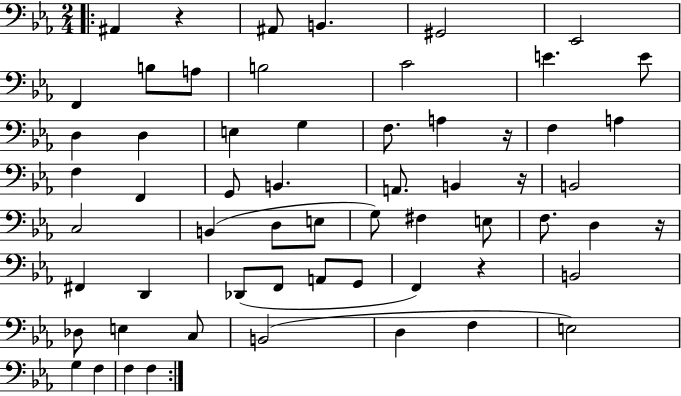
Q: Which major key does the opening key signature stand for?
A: Eb major